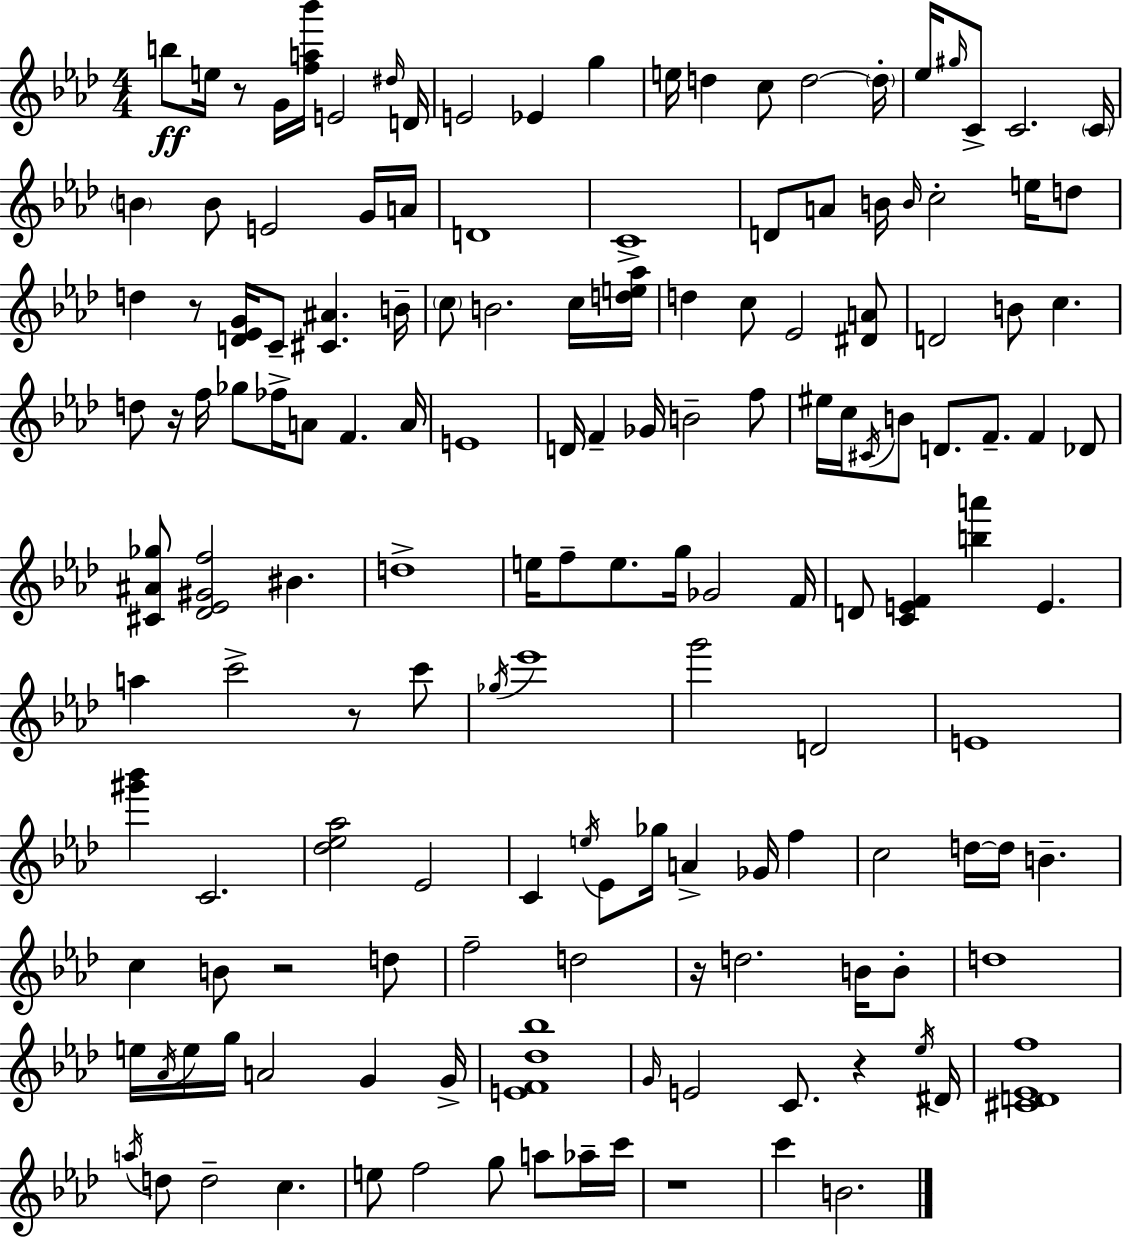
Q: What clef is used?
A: treble